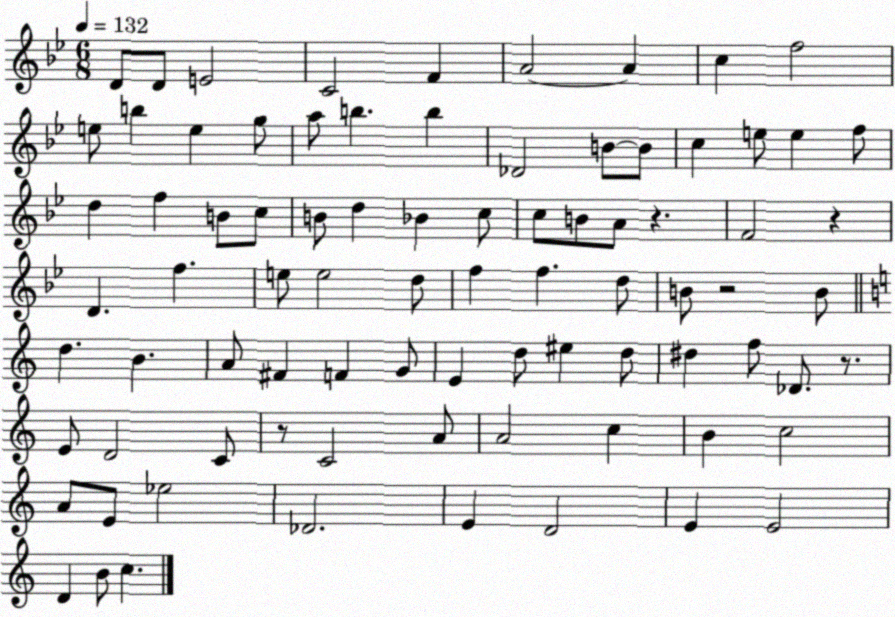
X:1
T:
M:6/8
L:1/8
Q:1/4=132
K:Bb
D D =E4 | C4 F2 | A4- A2 | c2 f4 |
=e =b2 =e2 g | a =b3 =b2 | _D4 =B- =B | c2 =e =e2 f |
d2 f2 =B c | =B d2 _B2 c | c =B A z3 | F4 z2 |
D3 f3 | =e =e4 d | f2 f3 d | =B z4 =B ||
K:C
d3 B3 | A ^F2 =F2 G | E2 d ^e2 d | ^d2 f _D3/2 z3/2 |
E D4 C | z C4 A | A4 c2 | B2 c4 |
A E _e4 | _D6 | E2 D4 | E2 E4 |
D2 B c3 |]